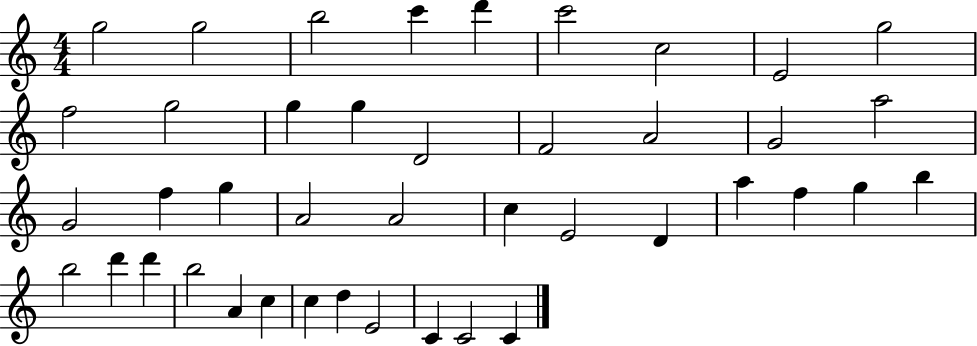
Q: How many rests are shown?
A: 0